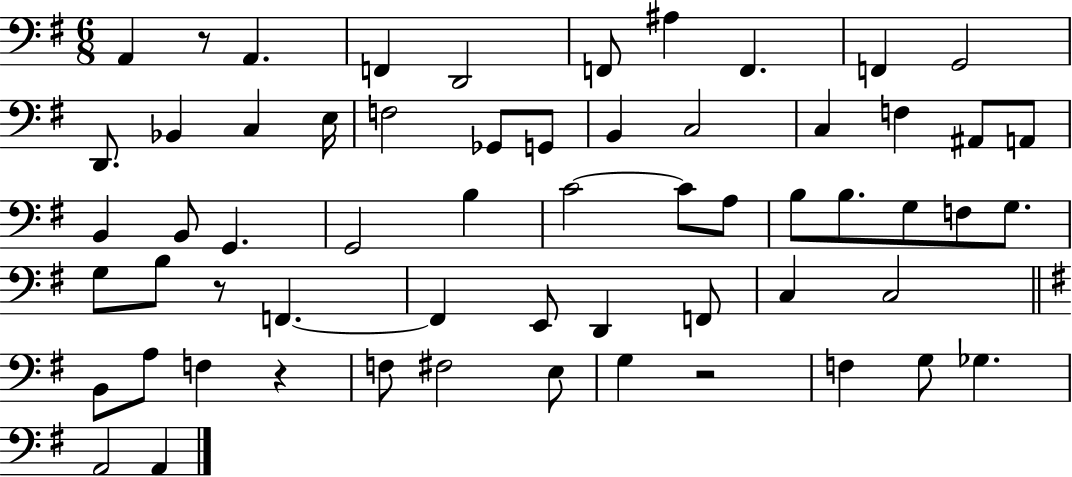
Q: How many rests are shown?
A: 4